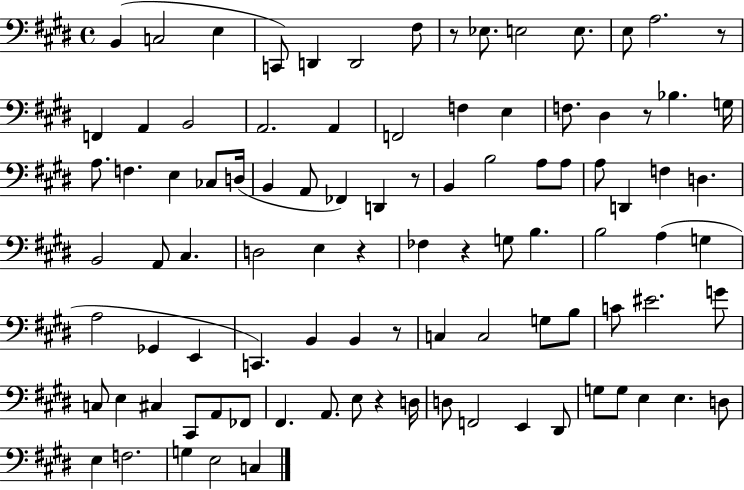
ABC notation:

X:1
T:
M:C
L:1/8
K:E clef=bass
(B,,2 =C,4 E,2 | =C,,) =D,,2 =D,,4 F, | z _E,3/2 =E,4 =E,3/2 | E, A,6 z |
=F,,2 A,,2 B,,4 | A,,6 A,,2 | =F,,4 =F,2 E,2 | =F,3/2 D,2 z _B,3 =G,/2 |
A,3/2 =F,3 E,2 _C, (=D,/2 | B,,2 A,, _F,,2) =D,,2 z | B,,2 B,4 A, A, | A, =D,,2 =F,2 =D,3 |
B,,4 A,, C,3 | =D,4 E,2 z2 | _F,2 z2 =G, B,3 | B,4 (A,2 =G,2 |
A,4 _G,,2 E,,2 | =C,,3) B,,2 B,,2 z | =C,2 =C,4 =G, B, | =C ^E6 =G |
=C, E,2 ^C,2 ^C,, A,, _F,, | F,,3 A,,3/2 E, z2 =D,/2 | =D, =F,,4 E,,2 ^D,, | =G, =G, E,2 E,3 =D, |
E,2 =F,6 | =G,2 E,4 =C,2 |]